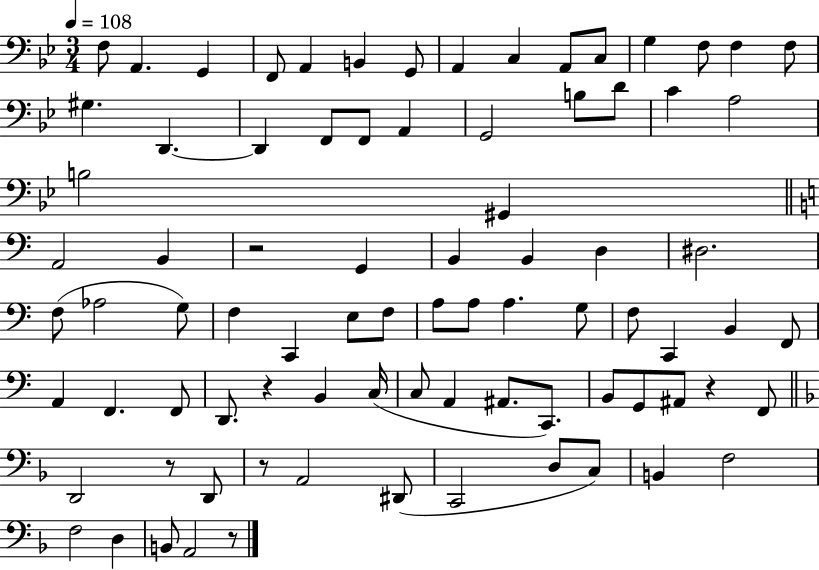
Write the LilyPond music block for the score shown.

{
  \clef bass
  \numericTimeSignature
  \time 3/4
  \key bes \major
  \tempo 4 = 108
  f8 a,4. g,4 | f,8 a,4 b,4 g,8 | a,4 c4 a,8 c8 | g4 f8 f4 f8 | \break gis4. d,4.~ | d,4 f,8 f,8 a,4 | g,2 b8 d'8 | c'4 a2 | \break b2 gis,4 | \bar "||" \break \key c \major a,2 b,4 | r2 g,4 | b,4 b,4 d4 | dis2. | \break f8( aes2 g8) | f4 c,4 e8 f8 | a8 a8 a4. g8 | f8 c,4 b,4 f,8 | \break a,4 f,4. f,8 | d,8. r4 b,4 c16( | c8 a,4 ais,8. c,8.) | b,8 g,8 ais,8 r4 f,8 | \break \bar "||" \break \key f \major d,2 r8 d,8 | r8 a,2 dis,8( | c,2 d8 c8) | b,4 f2 | \break f2 d4 | b,8 a,2 r8 | \bar "|."
}